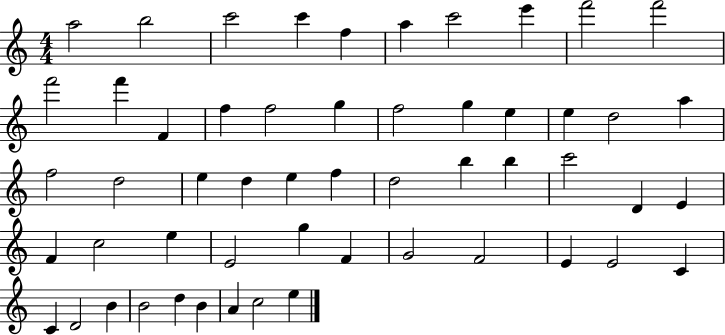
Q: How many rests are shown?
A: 0